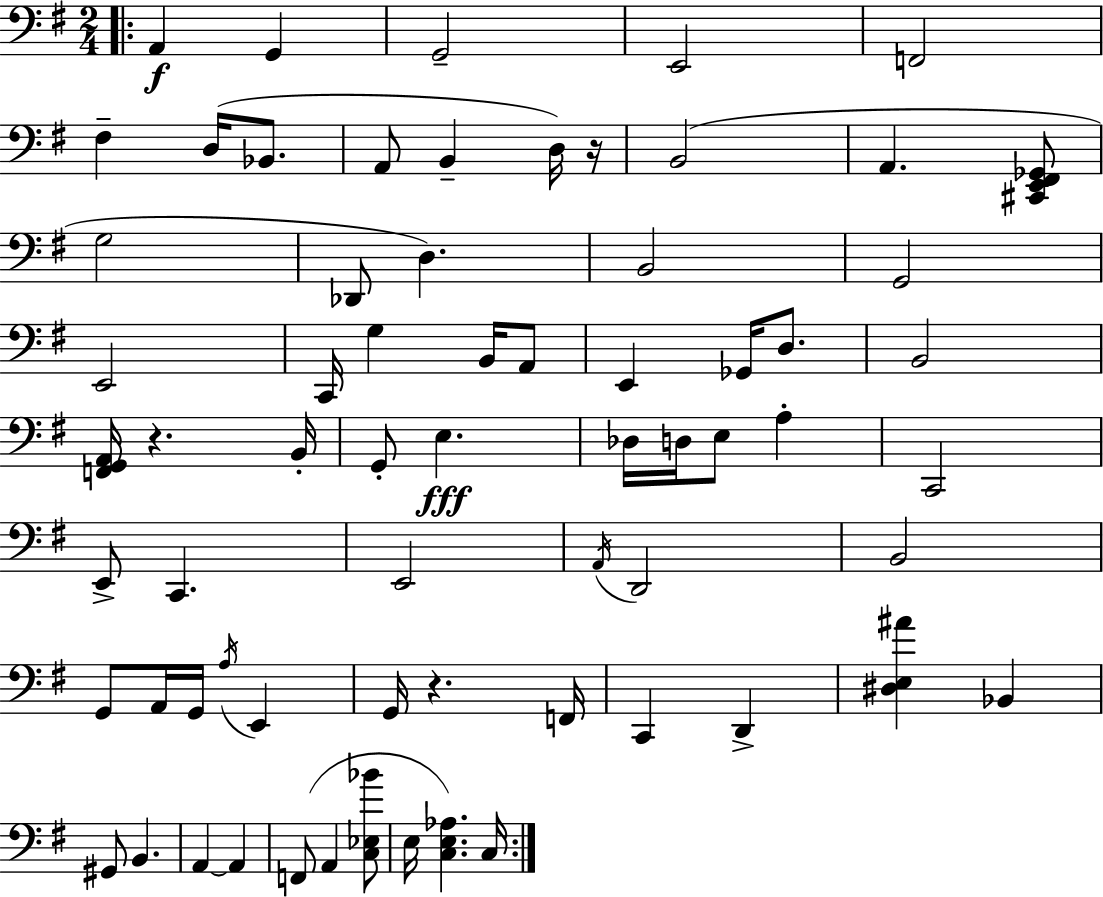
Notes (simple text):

A2/q G2/q G2/h E2/h F2/h F#3/q D3/s Bb2/e. A2/e B2/q D3/s R/s B2/h A2/q. [C#2,E2,F#2,Gb2]/e G3/h Db2/e D3/q. B2/h G2/h E2/h C2/s G3/q B2/s A2/e E2/q Gb2/s D3/e. B2/h [F2,G2,A2]/s R/q. B2/s G2/e E3/q. Db3/s D3/s E3/e A3/q C2/h E2/e C2/q. E2/h {A2/s} D2/h B2/h G2/e A2/s G2/s {A3/s} E2/q G2/s R/q. F2/s C2/q D2/q [D#3,E3,A#4]/q Bb2/q G#2/e B2/q. A2/q A2/q F2/e A2/q [C3,Eb3,Bb4]/e E3/s [C3,E3,Ab3]/q. C3/s